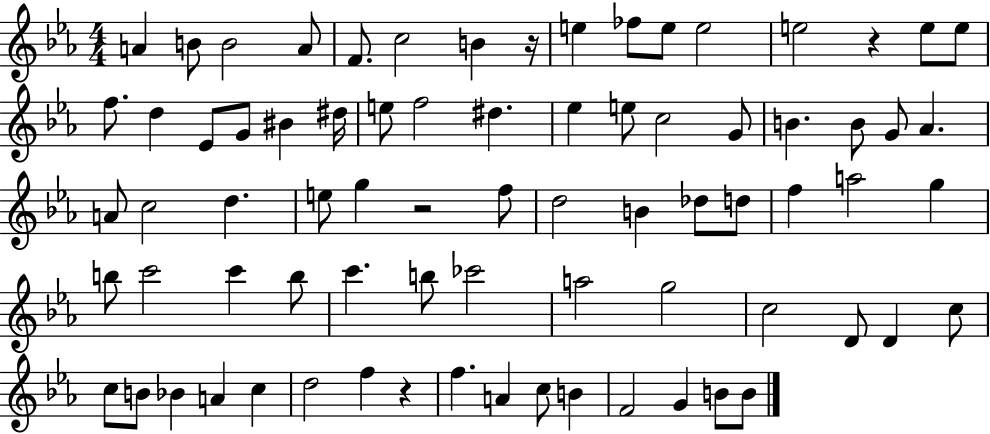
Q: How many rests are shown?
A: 4